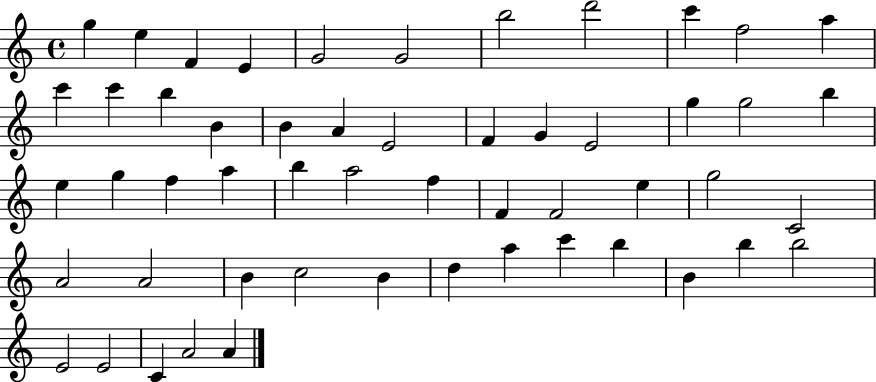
{
  \clef treble
  \time 4/4
  \defaultTimeSignature
  \key c \major
  g''4 e''4 f'4 e'4 | g'2 g'2 | b''2 d'''2 | c'''4 f''2 a''4 | \break c'''4 c'''4 b''4 b'4 | b'4 a'4 e'2 | f'4 g'4 e'2 | g''4 g''2 b''4 | \break e''4 g''4 f''4 a''4 | b''4 a''2 f''4 | f'4 f'2 e''4 | g''2 c'2 | \break a'2 a'2 | b'4 c''2 b'4 | d''4 a''4 c'''4 b''4 | b'4 b''4 b''2 | \break e'2 e'2 | c'4 a'2 a'4 | \bar "|."
}